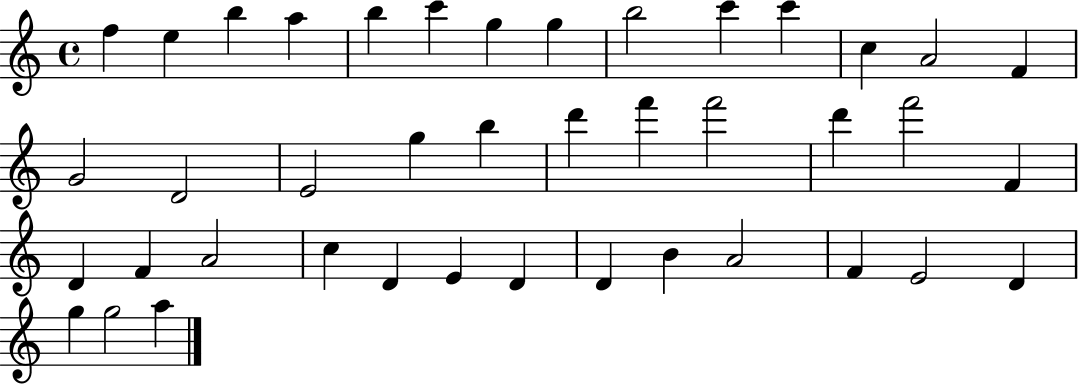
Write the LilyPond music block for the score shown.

{
  \clef treble
  \time 4/4
  \defaultTimeSignature
  \key c \major
  f''4 e''4 b''4 a''4 | b''4 c'''4 g''4 g''4 | b''2 c'''4 c'''4 | c''4 a'2 f'4 | \break g'2 d'2 | e'2 g''4 b''4 | d'''4 f'''4 f'''2 | d'''4 f'''2 f'4 | \break d'4 f'4 a'2 | c''4 d'4 e'4 d'4 | d'4 b'4 a'2 | f'4 e'2 d'4 | \break g''4 g''2 a''4 | \bar "|."
}